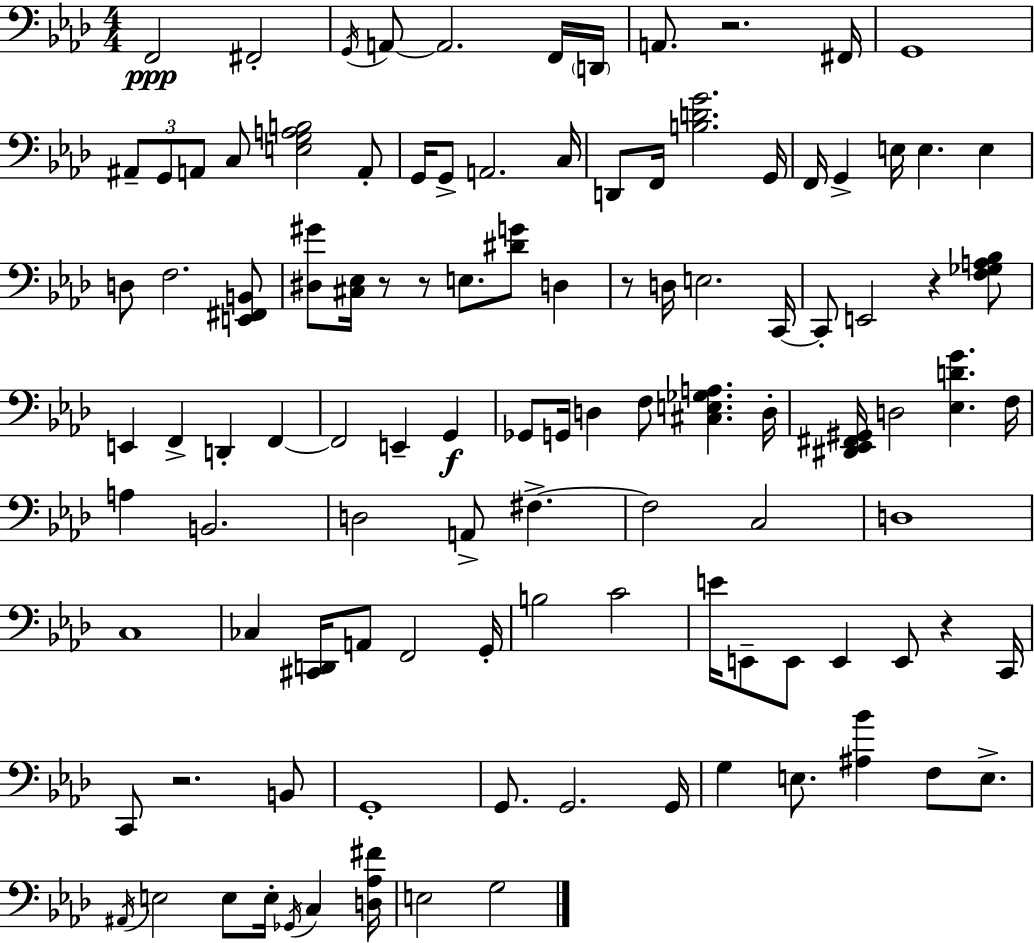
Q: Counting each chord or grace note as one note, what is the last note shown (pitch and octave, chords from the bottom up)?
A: G3